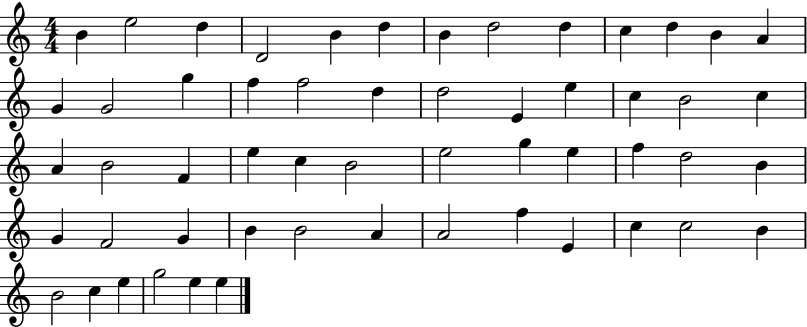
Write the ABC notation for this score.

X:1
T:
M:4/4
L:1/8
K:C
B2 e4 d2 | D4 B2 d2 | B2 d4 d2 | c2 d2 B2 A2 |
G2 G4 g2 | f2 f4 d2 | d4 E2 e2 | c2 B4 c2 |
A2 B4 F2 | e2 c2 B4 | e4 g2 e2 | f2 d4 B2 |
G2 F4 G2 | B2 B4 A2 | A4 f2 E2 | c2 c4 B2 |
B4 c2 e2 | g4 e2 e2 |]